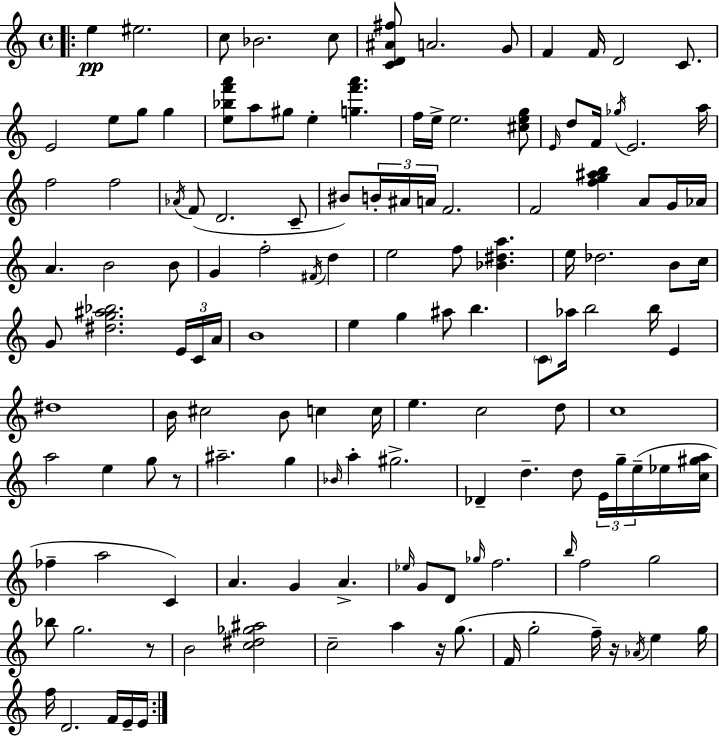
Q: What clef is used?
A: treble